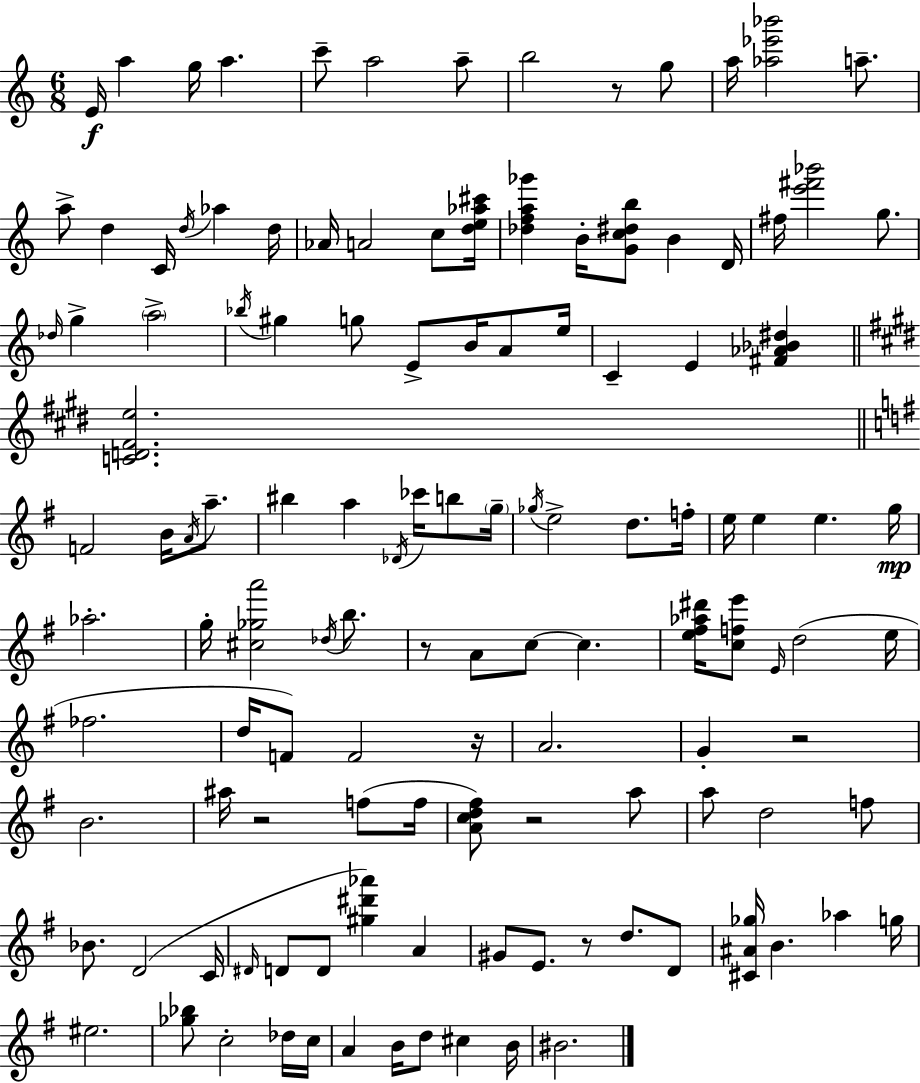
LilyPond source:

{
  \clef treble
  \numericTimeSignature
  \time 6/8
  \key c \major
  e'16\f a''4 g''16 a''4. | c'''8-- a''2 a''8-- | b''2 r8 g''8 | a''16 <aes'' ees''' bes'''>2 a''8.-- | \break a''8-> d''4 c'16 \acciaccatura { d''16 } aes''4 d''16 | aes'16 a'2 c''8 <d'' e'' aes'' cis'''>16 | <des'' f'' a'' ges'''>4 b'16-. <g' c'' dis'' b''>8 b'4 d'16 | fis''16 <e''' fis''' bes'''>2 g''8. | \break \grace { des''16 } g''4-> \parenthesize a''2-> | \acciaccatura { bes''16 } gis''4 g''8 e'8-> b'16 a'8 e''16 | c'4-- e'4 <fis' aes' bes' dis''>4 | \bar "||" \break \key e \major <c' d' fis' e''>2. | \bar "||" \break \key g \major f'2 b'16 \acciaccatura { a'16 } a''8.-- | bis''4 a''4 \acciaccatura { des'16 } ces'''16 b''8 \parenthesize g''16-- | \acciaccatura { ges''16 } e''2-> d''8. f''16-. | e''16 e''4 e''4. g''16\mp | \break aes''2.-. | g''16-. <cis'' ges'' a'''>2 \acciaccatura { des''16 } b''8. | r8 a'8 c''8~ c''4. | <e'' fis'' aes'' dis'''>16 <c'' f'' e'''>8 \grace { e'16 }( d''2 e''16 | \break fes''2. | d''16 f'8) f'2 r16 | a'2. | g'4-. r2 | \break b'2. | ais''16 r2 f''8( f''16 | <a' c'' d'' fis''>8) r2 a''8 | a''8 d''2 f''8 | \break bes'8. d'2( c'16 | \grace { dis'16 } d'8 d'8 <gis'' dis''' aes'''>4) a'4 | gis'8 e'8. r8 d''8. d'8 | <cis' ais' ges''>16 b'4. aes''4 g''16 | \break eis''2. | <ges'' bes''>8 c''2-. des''16 c''16 | a'4 b'16 d''8 cis''4 b'16 | bis'2. | \break \bar "|."
}